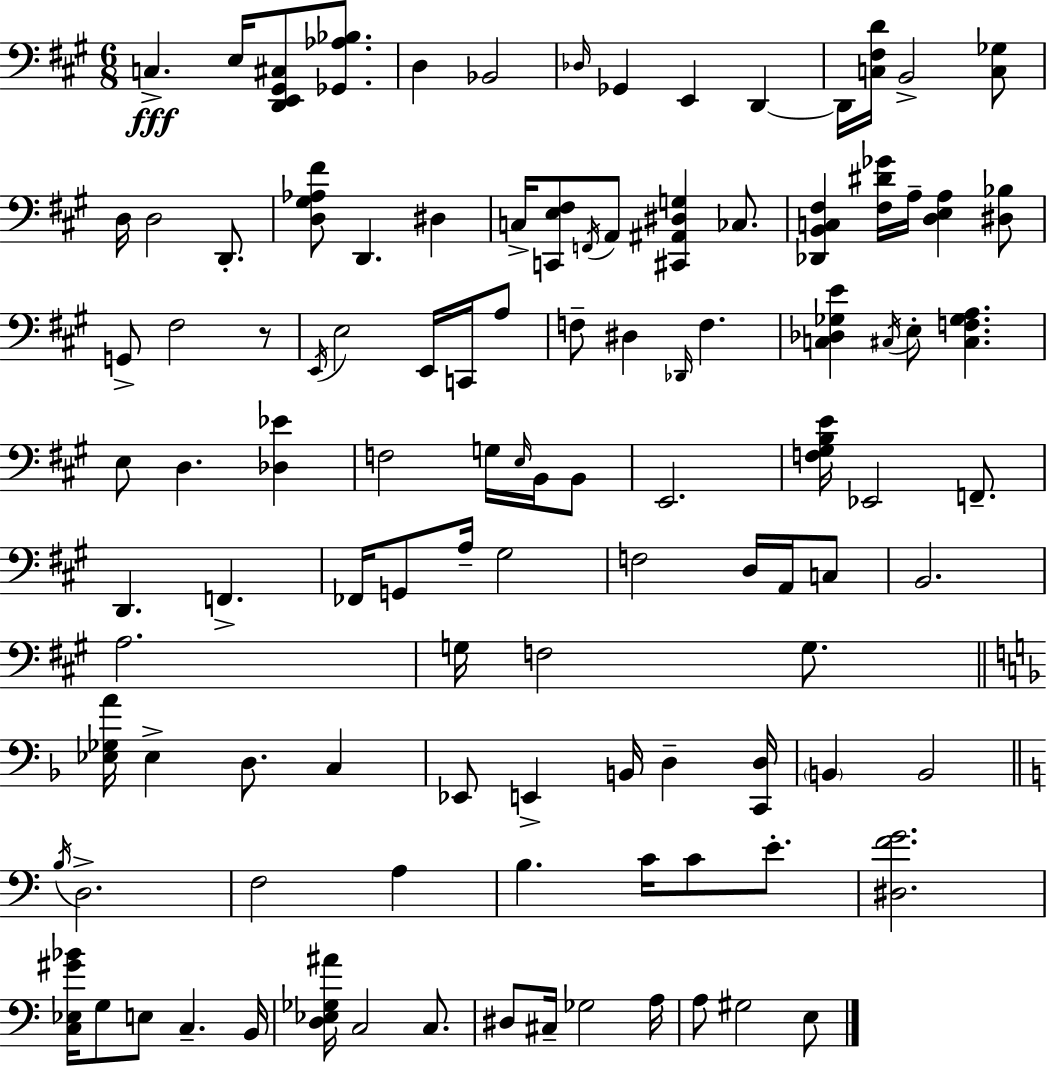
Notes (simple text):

C3/q. E3/s [D2,E2,G#2,C#3]/e [Gb2,Ab3,Bb3]/e. D3/q Bb2/h {Db3/s} Gb2/q E2/q D2/q D2/s [C3,F#3,D4]/s B2/h [C3,Gb3]/e D3/s D3/h D2/e. [D3,G#3,Ab3,F#4]/e D2/q. D#3/q C3/s [C2,E3,F#3]/e {F2/s} A2/e [C#2,A#2,D#3,G3]/q Cb3/e. [Db2,B2,C3,F#3]/q [F#3,D#4,Gb4]/s A3/s [D3,E3,A3]/q [D#3,Bb3]/e G2/e F#3/h R/e {E2/s} E3/h E2/s C2/s A3/e F3/e D#3/q {Db2/s} F3/q. [C3,Db3,Gb3,E4]/q {C#3/s} E3/e [C#3,F3,Gb3,A3]/q. E3/e D3/q. [Db3,Eb4]/q F3/h G3/s {E3/s} B2/s B2/e E2/h. [F3,G#3,B3,E4]/s Eb2/h F2/e. D2/q. F2/q. Fb2/s G2/e A3/s G#3/h F3/h D3/s A2/s C3/e B2/h. A3/h. G3/s F3/h G3/e. [Eb3,Gb3,A4]/s Eb3/q D3/e. C3/q Eb2/e E2/q B2/s D3/q [C2,D3]/s B2/q B2/h {B3/s} D3/h. F3/h A3/q B3/q. C4/s C4/e E4/e. [D#3,F4,G4]/h. [C3,Eb3,G#4,Bb4]/s G3/e E3/e C3/q. B2/s [D3,Eb3,Gb3,A#4]/s C3/h C3/e. D#3/e C#3/s Gb3/h A3/s A3/e G#3/h E3/e